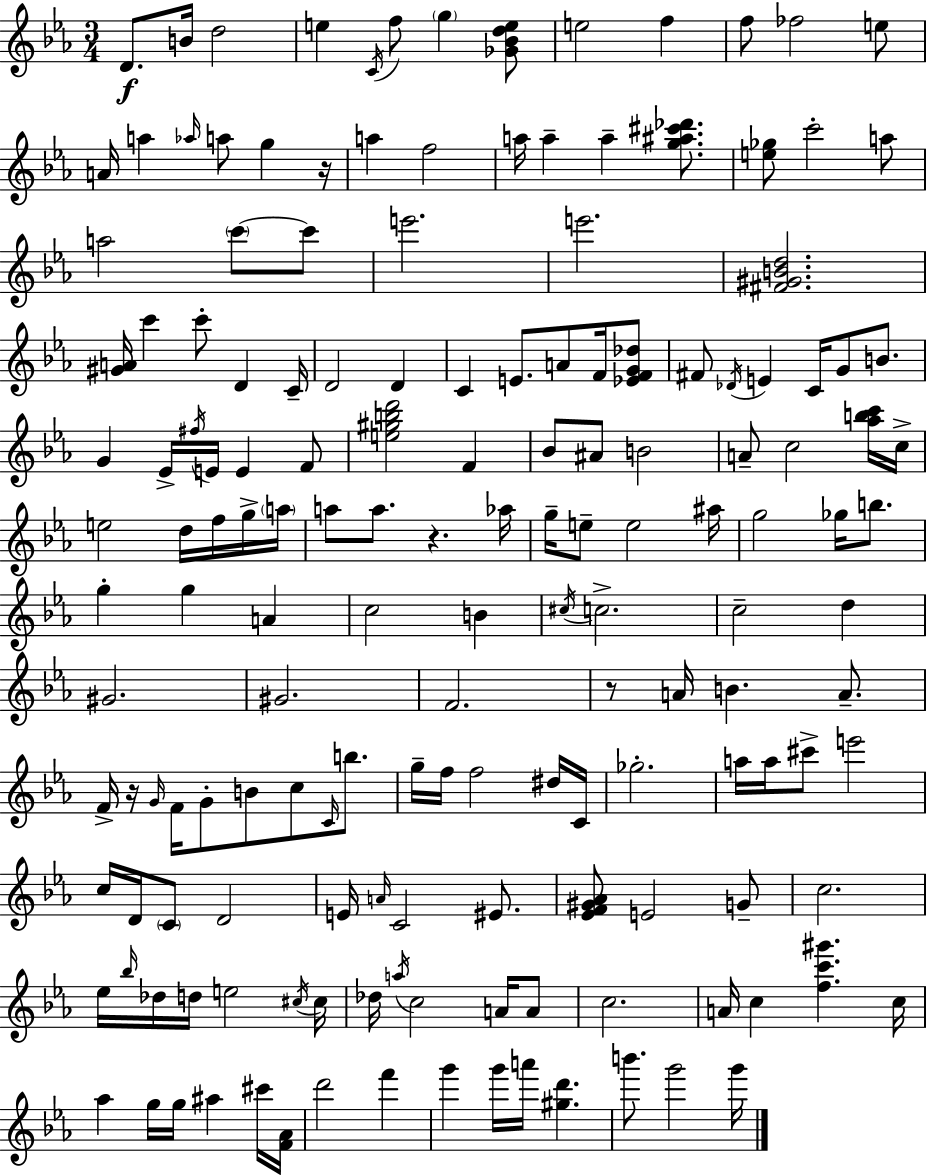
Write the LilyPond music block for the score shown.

{
  \clef treble
  \numericTimeSignature
  \time 3/4
  \key ees \major
  d'8.\f b'16 d''2 | e''4 \acciaccatura { c'16 } f''8 \parenthesize g''4 <ges' bes' d'' e''>8 | e''2 f''4 | f''8 fes''2 e''8 | \break a'16 a''4 \grace { aes''16 } a''8 g''4 r16 | a''4 f''2 | a''16 a''4-- a''4-- <g'' ais'' cis''' des'''>8. | <e'' ges''>8 c'''2-. a''8 | \break a''2 \parenthesize c'''8~ c'''8 | e'''2. | e'''2. | <fis' gis' b' d''>2. | \break <gis' a'>16 c'''4 c'''8-. d'4 c'16-- | d'2 d'4 | c'4 e'8. a'8 f'16 <ees' f' g' des''>8 | fis'8 \acciaccatura { des'16 } e'4 c'16 g'8 b'8. | \break g'4 ees'16-> \acciaccatura { fis''16 } e'16 e'4 f'8 | <e'' gis'' b'' d'''>2 f'4 | bes'8 ais'8 b'2 | a'8-- c''2 <aes'' b'' c'''>16 c''16-> | \break e''2 d''16 f''16 g''16-> \parenthesize a''16 | a''8 a''8. r4. aes''16 | g''16-- e''8-- e''2 ais''16 | g''2 ges''16 b''8. | \break g''4-. g''4 a'4 | c''2 b'4 | \acciaccatura { cis''16 } c''2.-> | c''2-- d''4 | \break gis'2. | gis'2. | f'2. | r8 a'16 b'4. a'8.-- | \break f'16-> r16 \grace { g'16 } f'16 g'8-. b'8 c''8 \grace { c'16 } b''8. | g''16-- f''16 f''2 dis''16 c'16 | ges''2.-. | a''16 a''16 cis'''8-> e'''2 | \break c''16 d'16 \parenthesize c'8 d'2 | e'16 \grace { a'16 } c'2 eis'8. | <ees' f' gis' aes'>8 e'2 g'8-- | c''2. | \break ees''16 \grace { bes''16 } des''16 d''16 e''2 \acciaccatura { cis''16 } cis''16 | des''16 \acciaccatura { a''16 } c''2 a'16 a'8 | c''2. | a'16 c''4 <f'' c''' gis'''>4. c''16 | \break aes''4 g''16 g''16 ais''4 cis'''16 <f' aes'>16 | d'''2 f'''4 | g'''4 g'''16 a'''16 <gis'' d'''>4. | b'''8. g'''2 g'''16 | \break \bar "|."
}